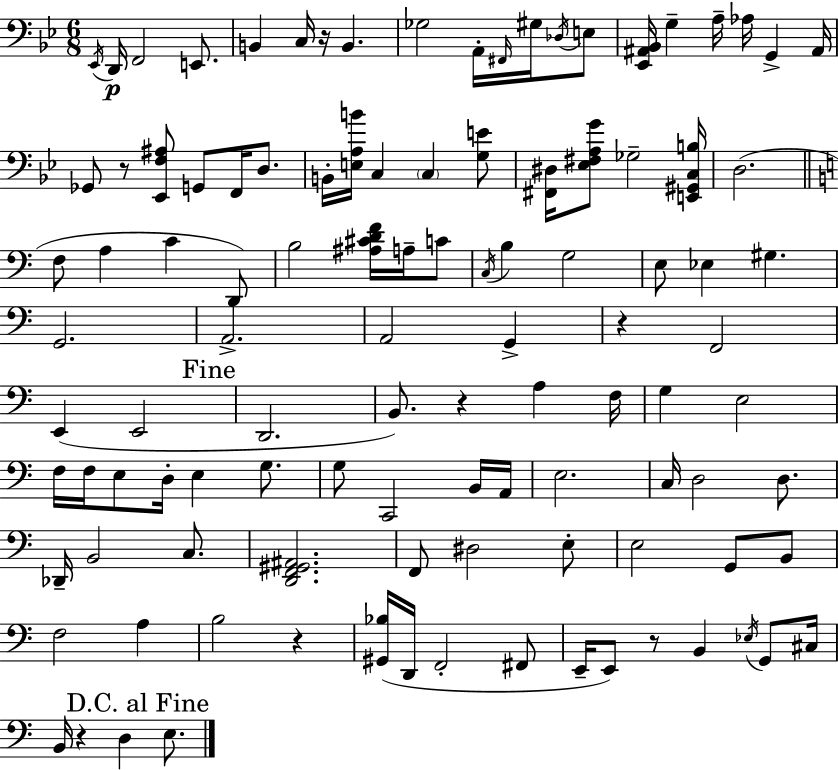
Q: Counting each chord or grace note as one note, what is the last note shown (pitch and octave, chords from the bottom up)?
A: E3